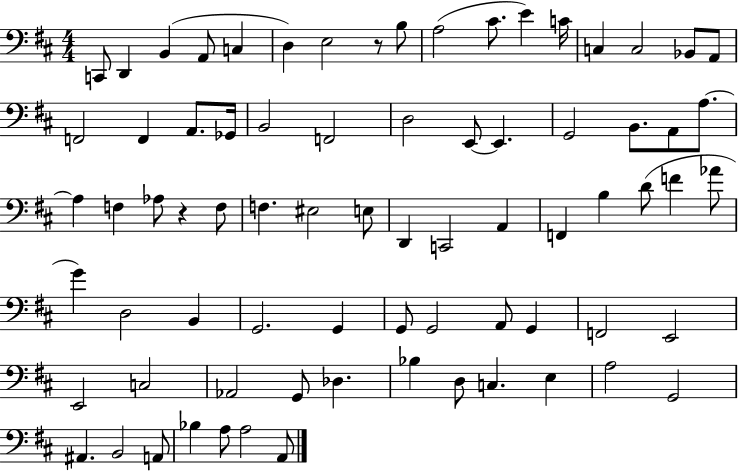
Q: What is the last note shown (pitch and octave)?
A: A2